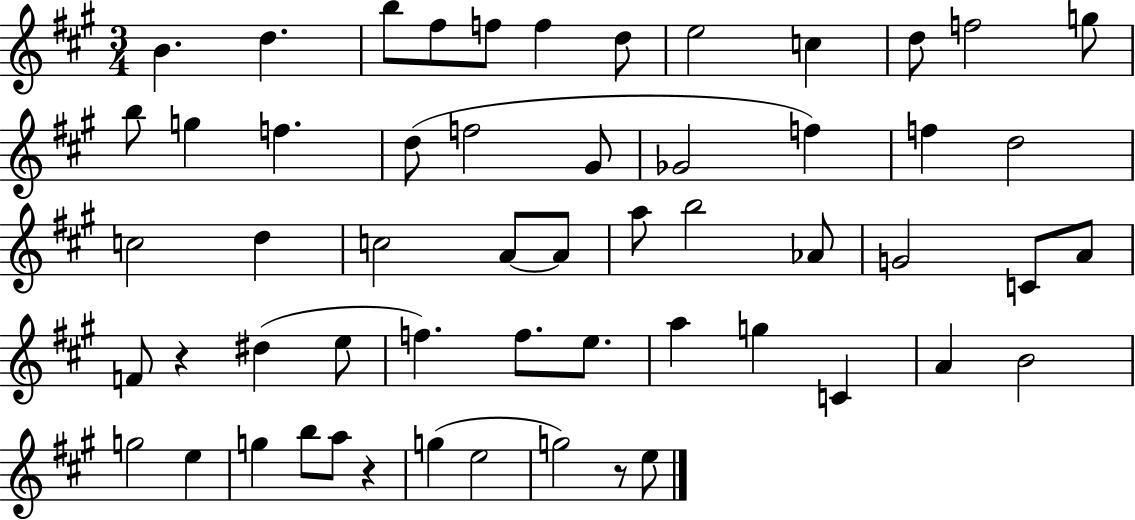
X:1
T:
M:3/4
L:1/8
K:A
B3 d3 | b f =f =f2 d | e4 =c2 | d =f4 =g |
b =g2 =f3 | (d =f4 G | _G4 =f2) | =f2 d4 |
=c4 d2 | =c4 A- A | a b4 _A | =G4 =C A |
=F z2 (^d2 e | =f3) =f3/2 e3/2 | a2 =g2 =C2 | A2 B4 |
=g4 e2 | =g2 b a z2 | (=g2 e4 | =g4) z e |]